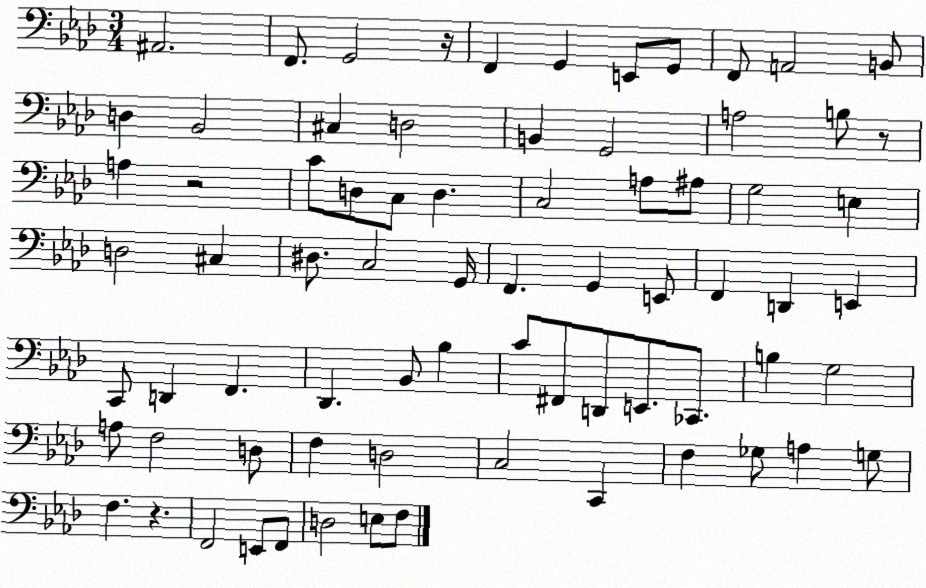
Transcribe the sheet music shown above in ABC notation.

X:1
T:
M:3/4
L:1/8
K:Ab clef=bass
^A,,6 | F,,3/2 G,,4 z/2 | F,,2 G,,2 =E,, G,, | F,, =A,,4 =B,, |
=D,2 B,,4 | ^C,2 =D,4 | =B,,2 G,,4 | =A,4 =B, z |
=A,2 z4 | C =D, C, =D,3 | C,4 =A, ^A, | G,4 =E,2 |
=D,4 ^C,2 | ^D,3/2 C,4 G,,/2 | F,,3 G,,2 =E,, | F,,2 =D,,2 =E,,2 |
C,, =D,,2 F,,3 | D,,3 B,, B,2 | C ^F,, =D,, =E,,3/2 _C,,3/2 | =B,2 G,4 |
=A, F,4 =D, | F,2 =D,4 | C,4 C,,2 | F,2 _G, =A,2 =G, |
F,3 z3 | F,,4 =E,, F,, | =D,4 =E, F, |]